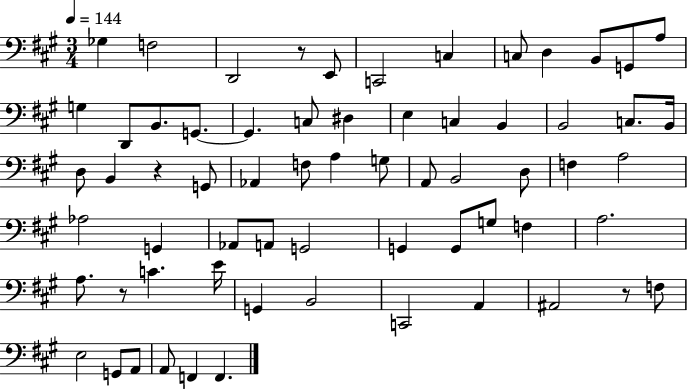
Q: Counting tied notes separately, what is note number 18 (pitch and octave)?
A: D#3